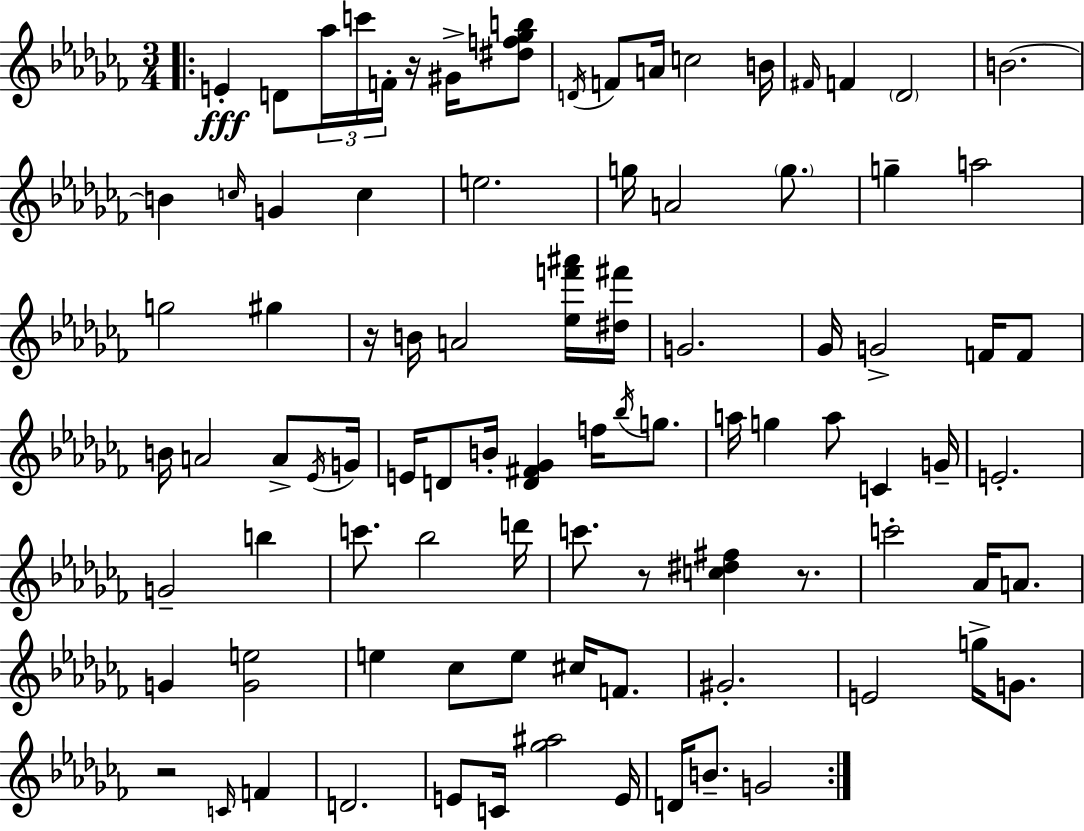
E4/q D4/e 3(Ab5/s C6/s F4/s) R/s G#4/s [D#5,F5,Gb5,B5]/e {D4/s} F4/e A4/s C5/h B4/s {F#4/s} F4/q Db4/h B4/h. B4/q {C5/s} G4/q C5/q E5/h. G5/s A4/h G5/e. G5/q A5/h G5/h G#5/q R/s B4/s A4/h [Eb5,F6,A#6]/s [D#5,F#6]/s G4/h. Gb4/s G4/h F4/s F4/e B4/s A4/h A4/e {Eb4/s} G4/s E4/s D4/e B4/s [D4,F#4,Gb4]/q F5/s {Bb5/s} G5/e. A5/s G5/q A5/e C4/q G4/s E4/h. G4/h B5/q C6/e. Bb5/h D6/s C6/e. R/e [C5,D#5,F#5]/q R/e. C6/h Ab4/s A4/e. G4/q [G4,E5]/h E5/q Cb5/e E5/e C#5/s F4/e. G#4/h. E4/h G5/s G4/e. R/h {C4/s} F4/q D4/h. E4/e C4/s [Gb5,A#5]/h E4/s D4/s B4/e. G4/h